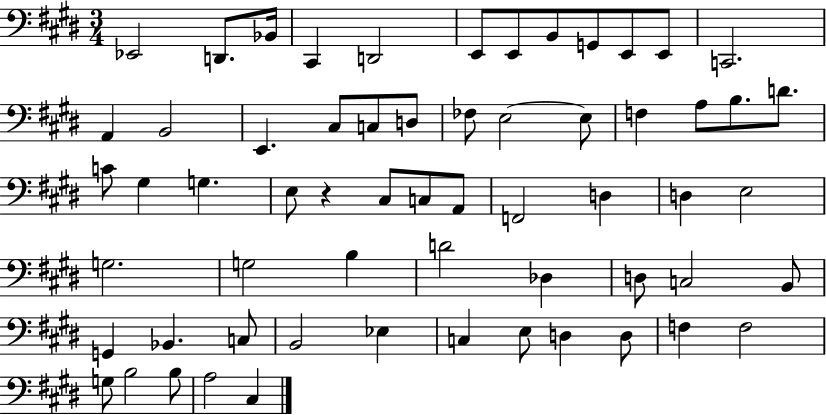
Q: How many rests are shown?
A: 1